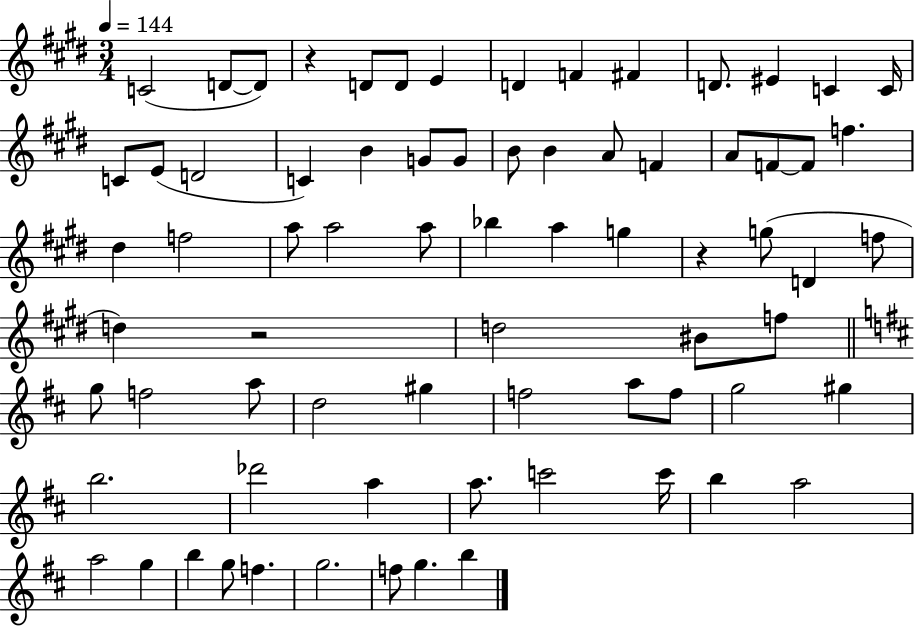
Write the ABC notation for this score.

X:1
T:
M:3/4
L:1/8
Q:1/4=144
K:E
(=C4 =D- =D) | z2 =D =D E2 | =D2 =F2 ^F2 | =D3/2 ^E2 =C2 =C/2 |
=C (E =D4 | =C2) B2 =G =G | B B2 A =F2 | A =F- =F =f3 |
d2 =f4 | a a4 a | _b2 a2 =g2 | z2 (=g =D2 =f |
=d2) z4 | =d4 ^B =f ||
K:D
g =f4 a | d4 ^g2 | =f4 a =f | g4 ^g2 |
b6 | _d'4 a2 | a3/2 =c'4 =c'/2 | b2 a4 |
a4 g2 | b2 g =f3 | g6 | =f g3 b2 |]